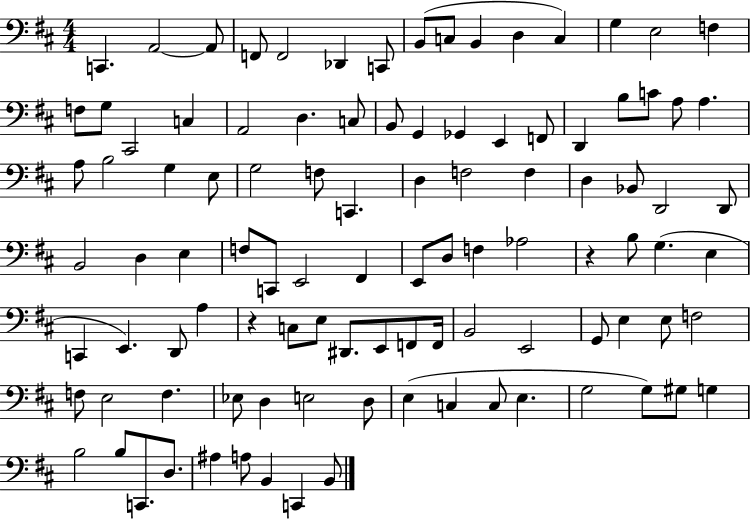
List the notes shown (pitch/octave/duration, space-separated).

C2/q. A2/h A2/e F2/e F2/h Db2/q C2/e B2/e C3/e B2/q D3/q C3/q G3/q E3/h F3/q F3/e G3/e C#2/h C3/q A2/h D3/q. C3/e B2/e G2/q Gb2/q E2/q F2/e D2/q B3/e C4/e A3/e A3/q. A3/e B3/h G3/q E3/e G3/h F3/e C2/q. D3/q F3/h F3/q D3/q Bb2/e D2/h D2/e B2/h D3/q E3/q F3/e C2/e E2/h F#2/q E2/e D3/e F3/q Ab3/h R/q B3/e G3/q. E3/q C2/q E2/q. D2/e A3/q R/q C3/e E3/e D#2/e. E2/e F2/e F2/s B2/h E2/h G2/e E3/q E3/e F3/h F3/e E3/h F3/q. Eb3/e D3/q E3/h D3/e E3/q C3/q C3/e E3/q. G3/h G3/e G#3/e G3/q B3/h B3/e C2/e. D3/e. A#3/q A3/e B2/q C2/q B2/e